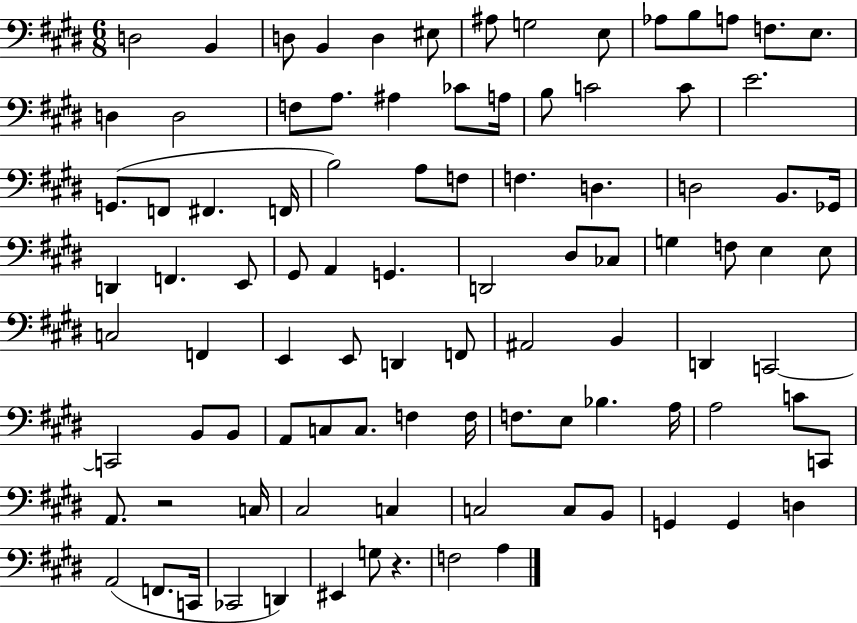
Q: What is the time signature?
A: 6/8